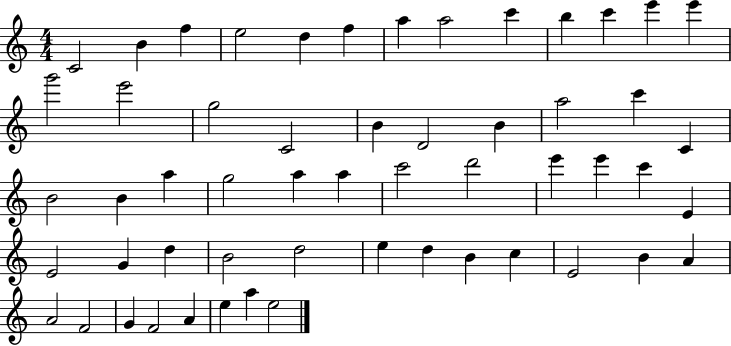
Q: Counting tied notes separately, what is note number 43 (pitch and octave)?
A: B4